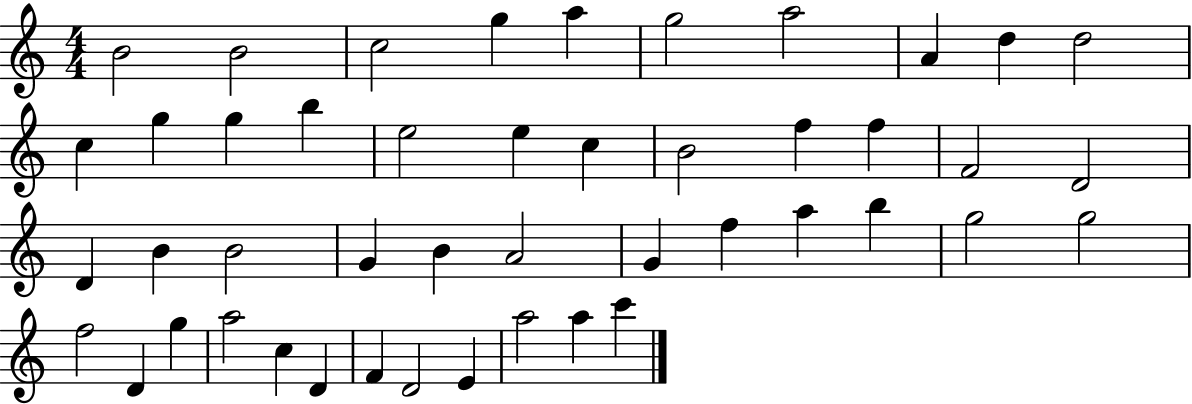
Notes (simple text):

B4/h B4/h C5/h G5/q A5/q G5/h A5/h A4/q D5/q D5/h C5/q G5/q G5/q B5/q E5/h E5/q C5/q B4/h F5/q F5/q F4/h D4/h D4/q B4/q B4/h G4/q B4/q A4/h G4/q F5/q A5/q B5/q G5/h G5/h F5/h D4/q G5/q A5/h C5/q D4/q F4/q D4/h E4/q A5/h A5/q C6/q